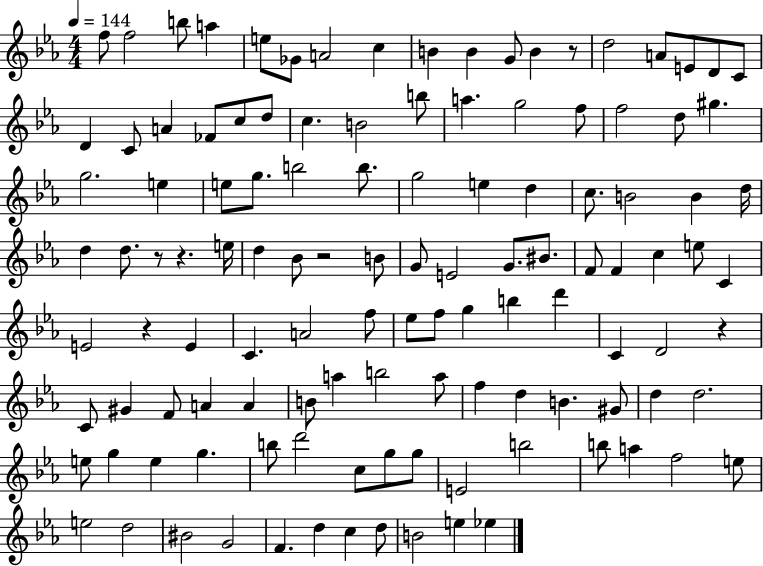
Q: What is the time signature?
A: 4/4